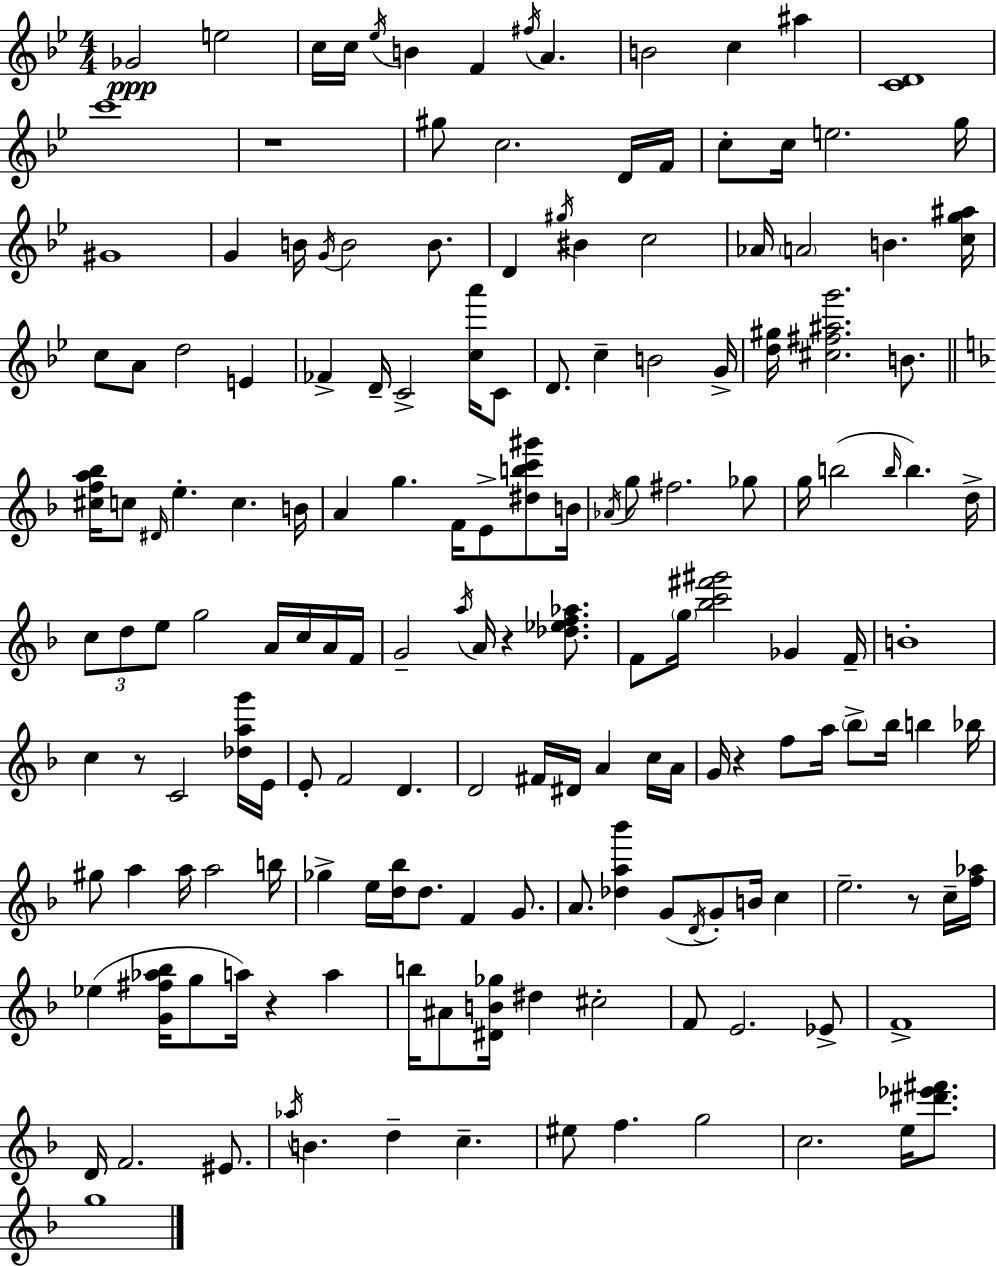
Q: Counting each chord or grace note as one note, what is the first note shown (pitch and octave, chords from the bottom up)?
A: Gb4